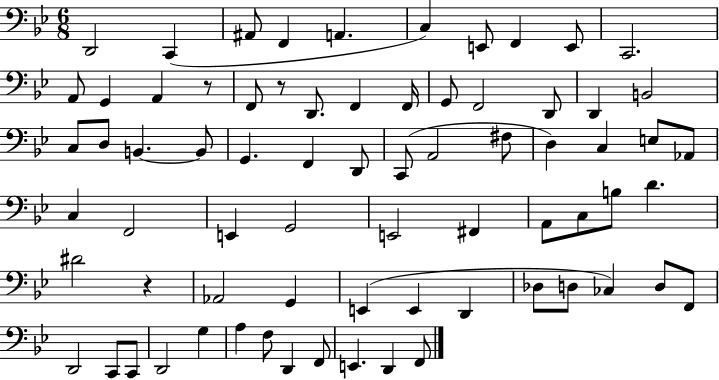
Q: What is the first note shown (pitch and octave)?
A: D2